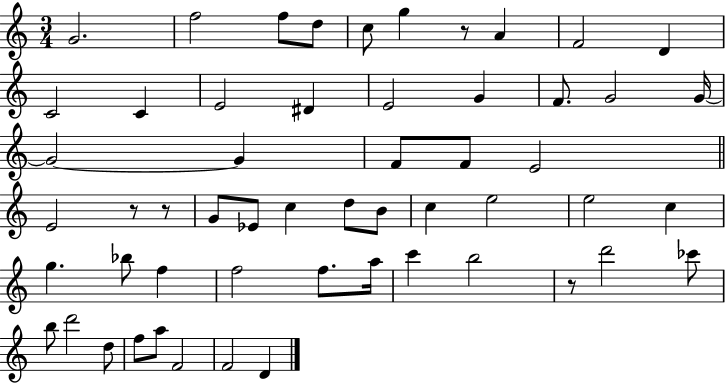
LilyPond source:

{
  \clef treble
  \numericTimeSignature
  \time 3/4
  \key c \major
  g'2. | f''2 f''8 d''8 | c''8 g''4 r8 a'4 | f'2 d'4 | \break c'2 c'4 | e'2 dis'4 | e'2 g'4 | f'8. g'2 g'16~ | \break g'2~ g'4 | f'8 f'8 e'2 | \bar "||" \break \key c \major e'2 r8 r8 | g'8 ees'8 c''4 d''8 b'8 | c''4 e''2 | e''2 c''4 | \break g''4. bes''8 f''4 | f''2 f''8. a''16 | c'''4 b''2 | r8 d'''2 ces'''8 | \break b''8 d'''2 d''8 | f''8 a''8 f'2 | f'2 d'4 | \bar "|."
}